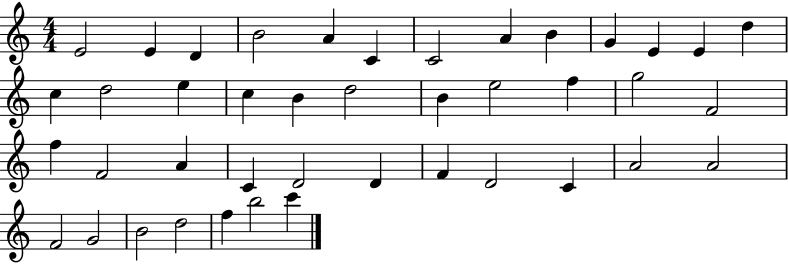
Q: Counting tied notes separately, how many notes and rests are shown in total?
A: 42